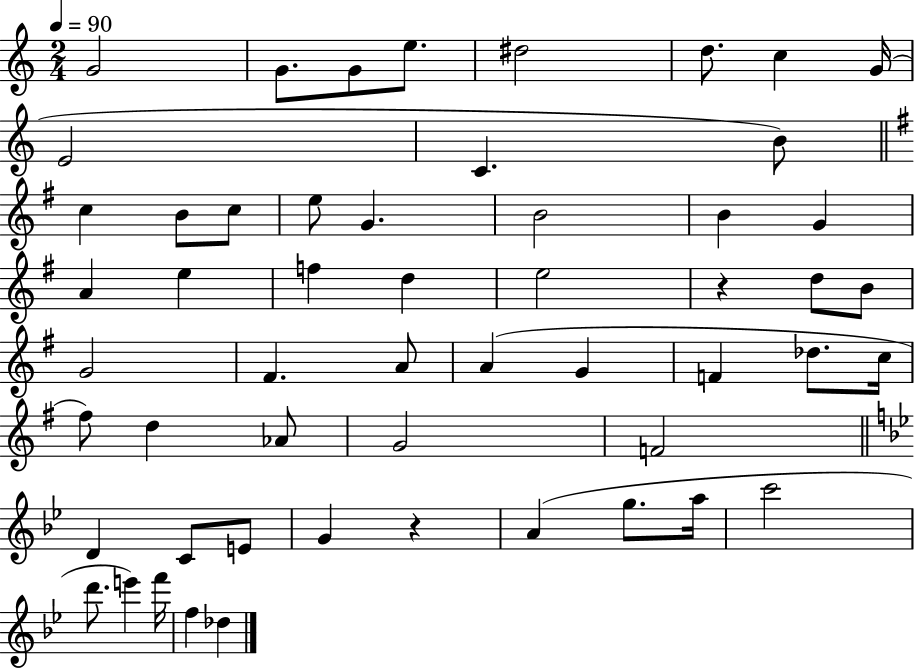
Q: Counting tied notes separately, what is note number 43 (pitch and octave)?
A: G4